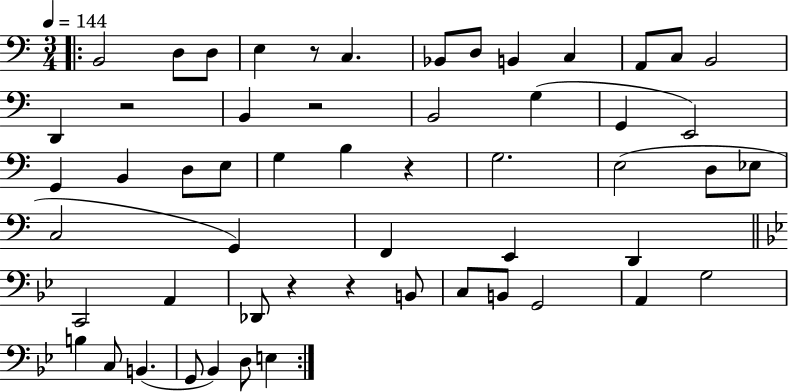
X:1
T:
M:3/4
L:1/8
Q:1/4=144
K:C clef=bass
|: B,,4 D, D, | E,2 z C,3 | _B,, D, =B,,2 C,2 | A,, C, B,,4 |
D,,2 z4 | B,,2 z4 | B,,4 (G,2 | G,,2 E,,4) |
G,,2 B,,2 D, E, | G,2 B,2 z2 | G,6 | (E,4 D, _E, |
C,4 G,,2) | F,,2 E,,2 D,,2 ||
K:Gm clef=bass
C,,4 A,,2 | _D,, z2 z2 =B,, | C, =B,, G,,4 | A,,2 G,4 |
=B,2 C, (=B,,3 | G,, B,,2) D, =E,2 :|